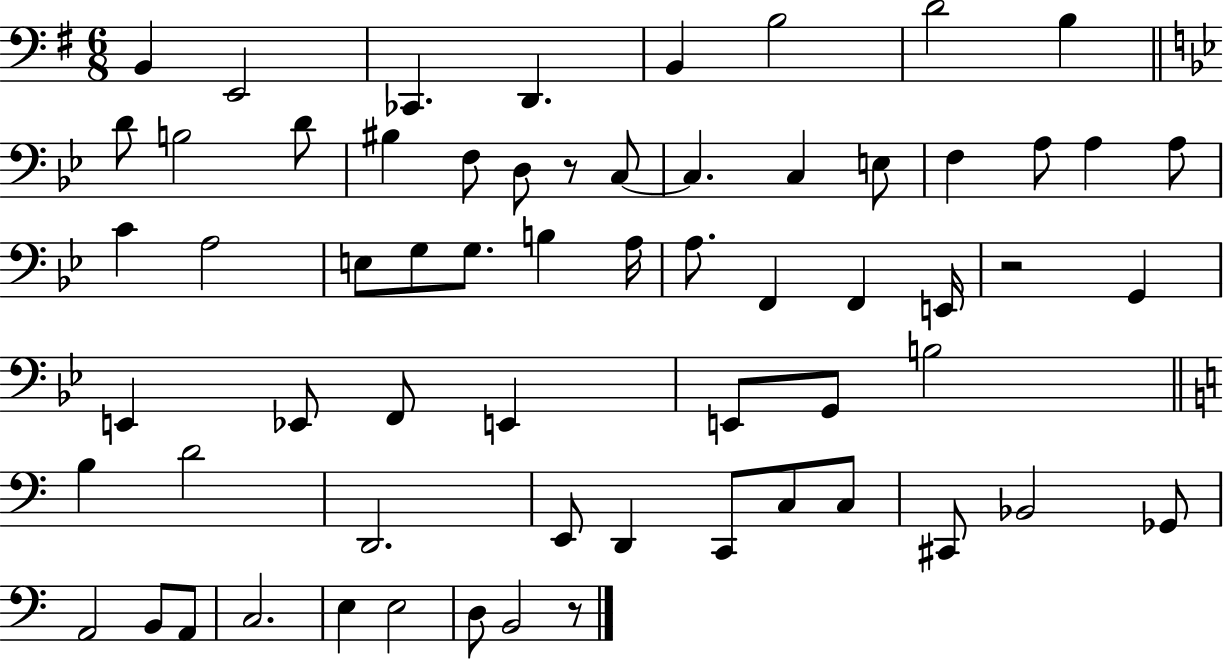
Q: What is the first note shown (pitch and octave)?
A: B2